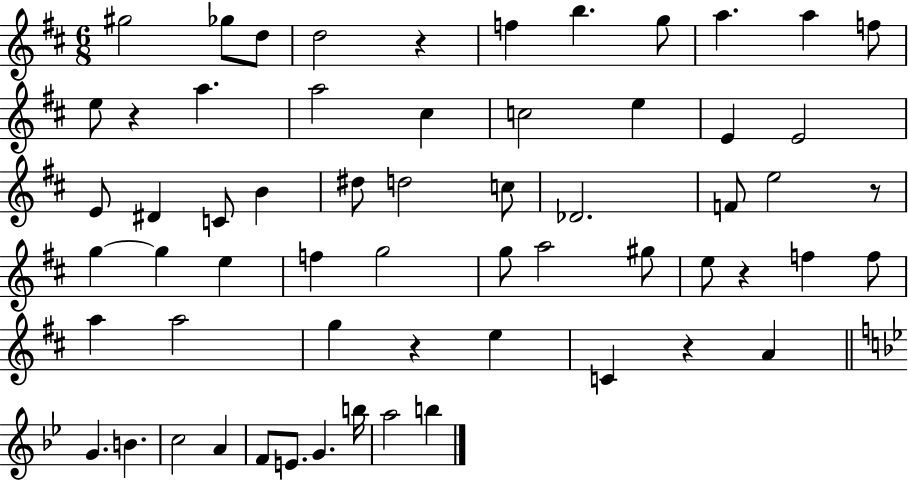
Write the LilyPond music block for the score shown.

{
  \clef treble
  \numericTimeSignature
  \time 6/8
  \key d \major
  gis''2 ges''8 d''8 | d''2 r4 | f''4 b''4. g''8 | a''4. a''4 f''8 | \break e''8 r4 a''4. | a''2 cis''4 | c''2 e''4 | e'4 e'2 | \break e'8 dis'4 c'8 b'4 | dis''8 d''2 c''8 | des'2. | f'8 e''2 r8 | \break g''4~ g''4 e''4 | f''4 g''2 | g''8 a''2 gis''8 | e''8 r4 f''4 f''8 | \break a''4 a''2 | g''4 r4 e''4 | c'4 r4 a'4 | \bar "||" \break \key bes \major g'4. b'4. | c''2 a'4 | f'8 e'8. g'4. b''16 | a''2 b''4 | \break \bar "|."
}